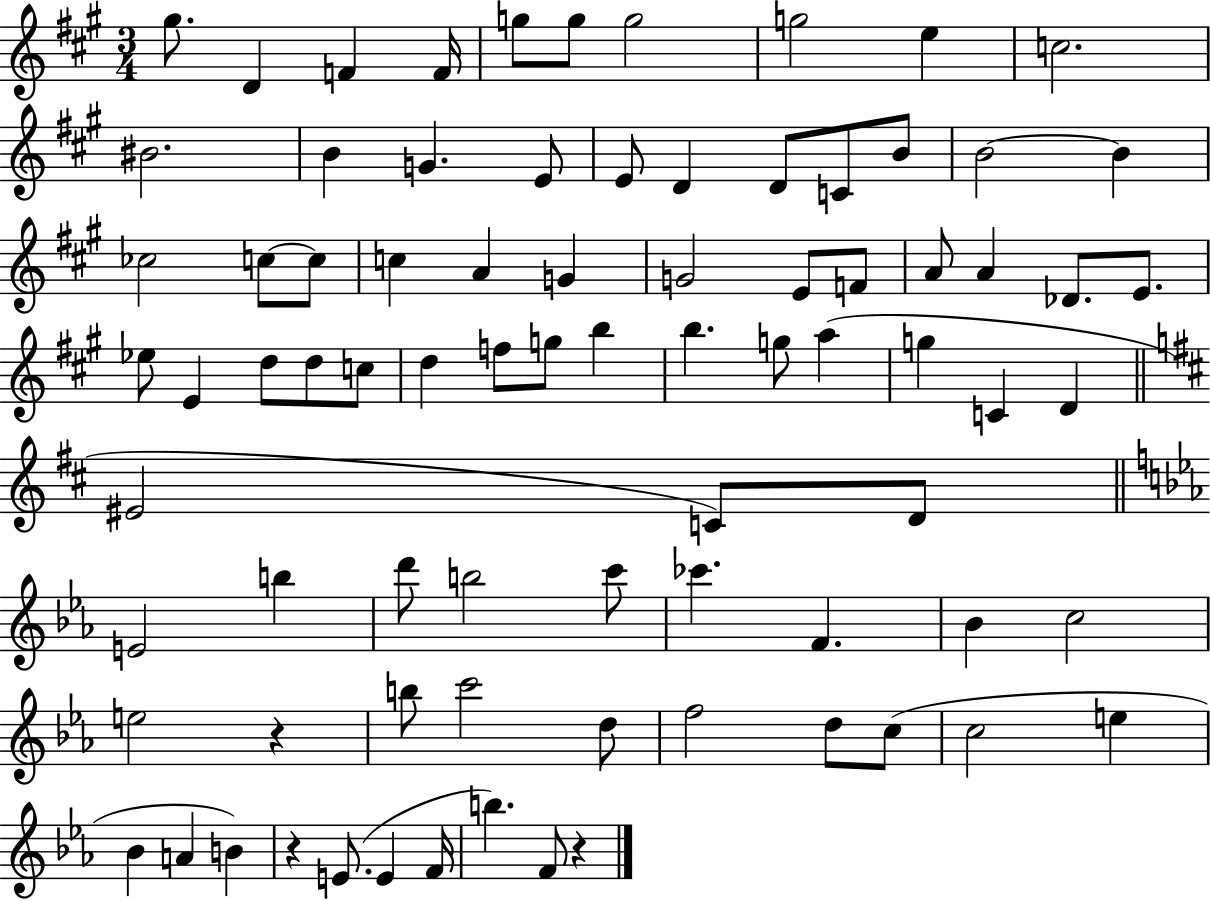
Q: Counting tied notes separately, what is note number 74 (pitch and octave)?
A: E4